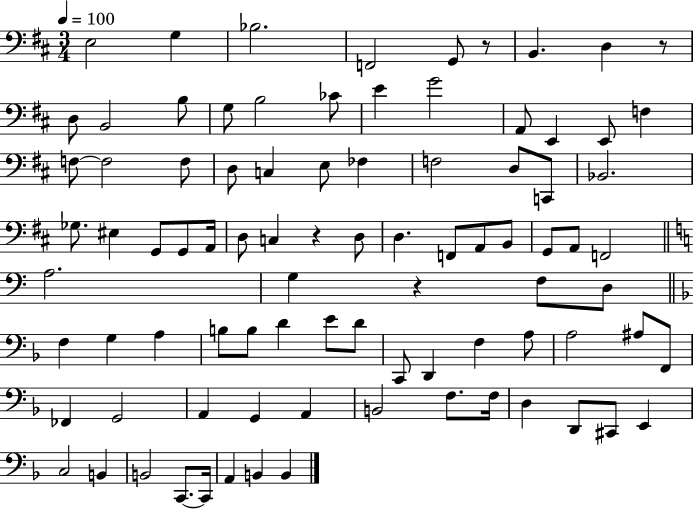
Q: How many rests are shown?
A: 4